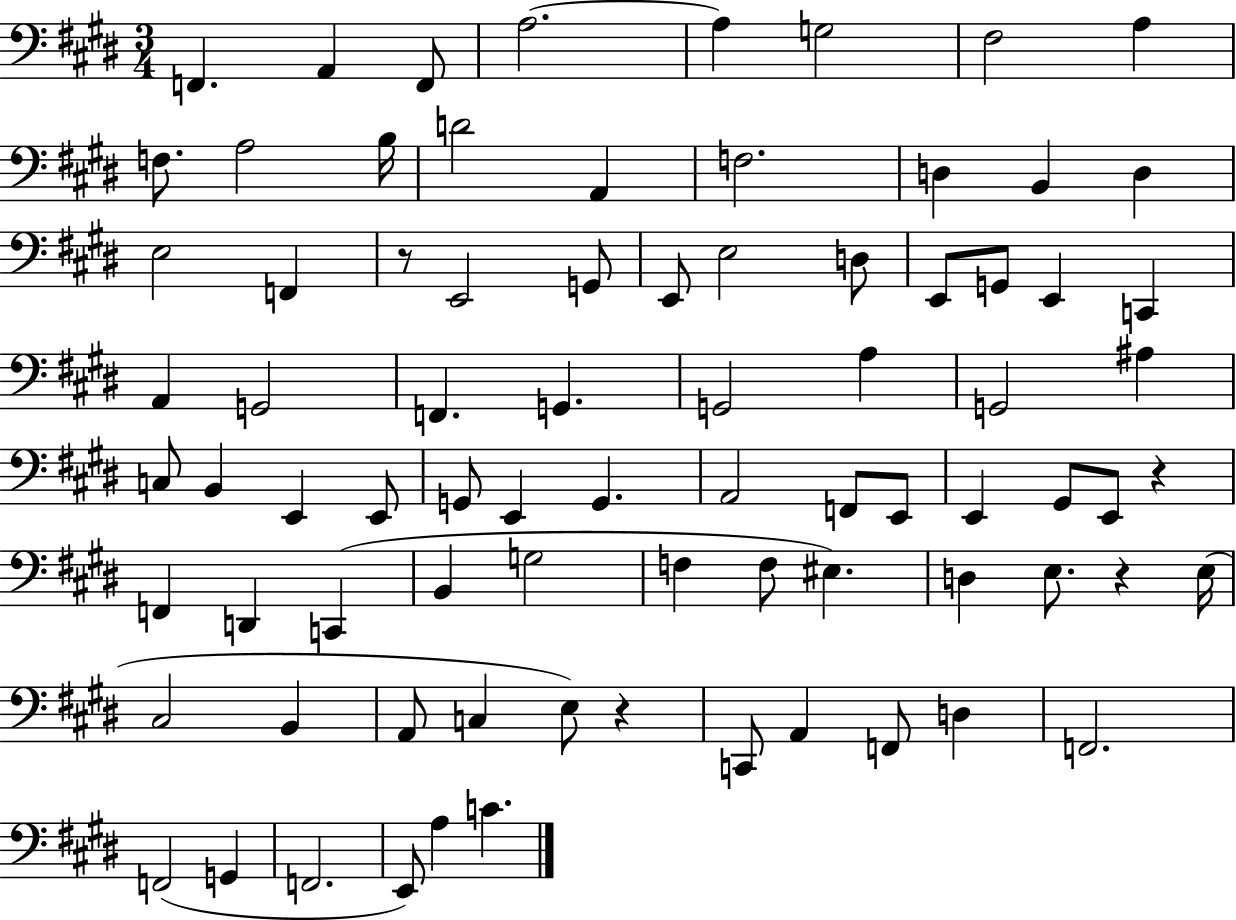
X:1
T:
M:3/4
L:1/8
K:E clef=bass
=F,,3 A,,2 =F,, | A,6- | A,2 =G,4 | F,4 A,2 |
=F,3/2 A,4 B,/2 | =D4 A,,2 | =F,6 | =D,2 B,,2 =D,2 |
E,4 =F,,2 | z E,,4 =G,, | E,, E,4 =D, | E,, =G,, E,,2 =C,,2 |
A,,2 =G,,4 | =F,,3 =G,,3 | =G,,4 A,2 | =G,,4 ^A,2 |
=C, B,,2 E,,2 E,, | =G,, E,,2 =G,,3 | A,,4 =F,, E,, | E,,2 G,, E,, z2 |
=F,,2 =D,,2 (=C,,2 | B,,2 =G,4 | =F,2 =F, ^E,3) | =D,2 E,3/2 z2 (E,/2 |
C,4 B,,2 | A,, =C,2 E,) z2 | =C,, A,,2 =F,, =D,2 | =F,,6 |
(=F,,4 =G,,2 | =F,,6 | E,,) A,2 =C3 |]